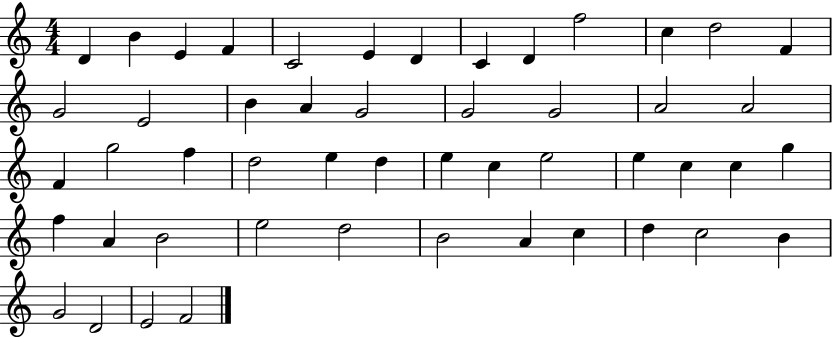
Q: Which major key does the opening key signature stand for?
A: C major